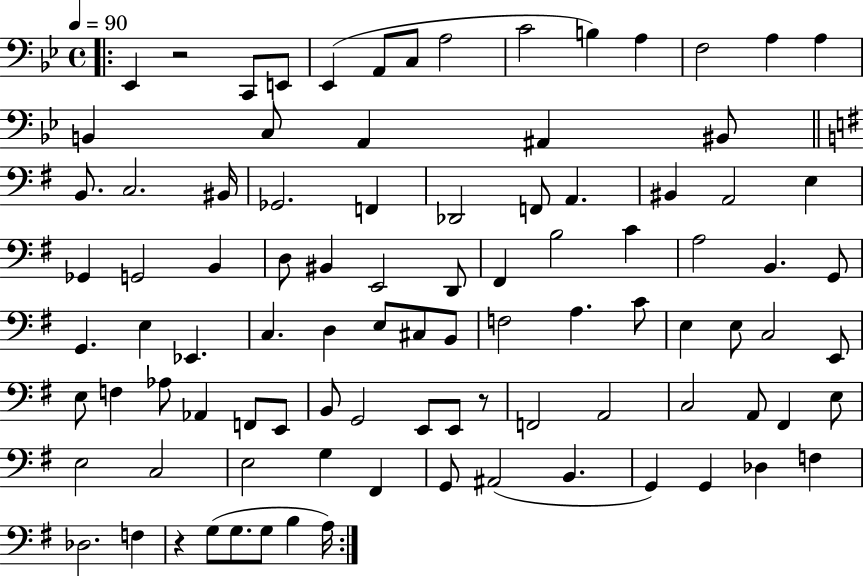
Eb2/q R/h C2/e E2/e Eb2/q A2/e C3/e A3/h C4/h B3/q A3/q F3/h A3/q A3/q B2/q C3/e A2/q A#2/q B#2/e B2/e. C3/h. B#2/s Gb2/h. F2/q Db2/h F2/e A2/q. B#2/q A2/h E3/q Gb2/q G2/h B2/q D3/e B#2/q E2/h D2/e F#2/q B3/h C4/q A3/h B2/q. G2/e G2/q. E3/q Eb2/q. C3/q. D3/q E3/e C#3/e B2/e F3/h A3/q. C4/e E3/q E3/e C3/h E2/e E3/e F3/q Ab3/e Ab2/q F2/e E2/e B2/e G2/h E2/e E2/e R/e F2/h A2/h C3/h A2/e F#2/q E3/e E3/h C3/h E3/h G3/q F#2/q G2/e A#2/h B2/q. G2/q G2/q Db3/q F3/q Db3/h. F3/q R/q G3/e G3/e. G3/e B3/q A3/s